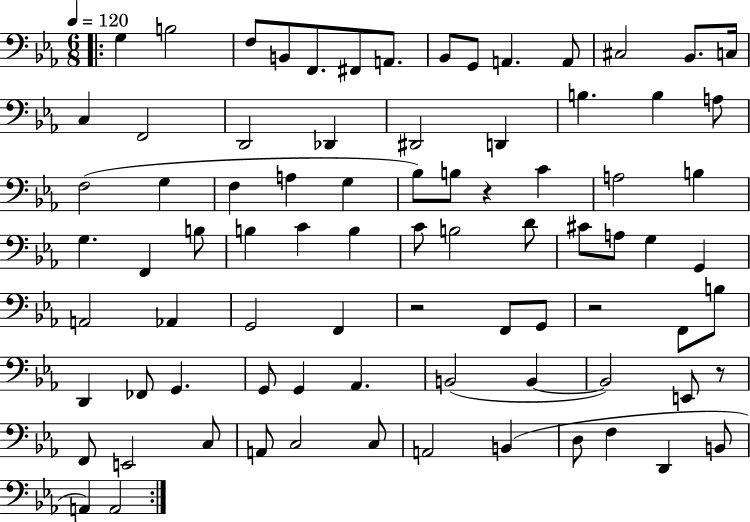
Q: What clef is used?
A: bass